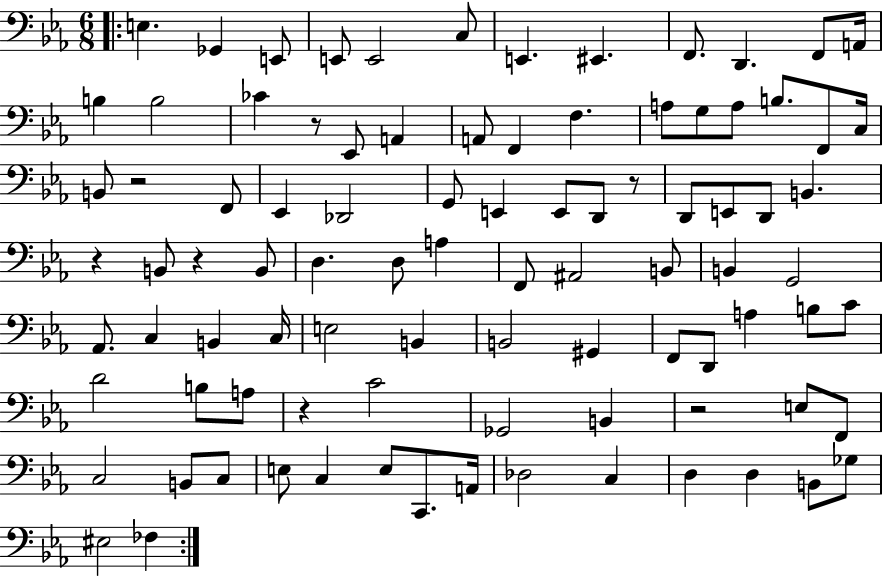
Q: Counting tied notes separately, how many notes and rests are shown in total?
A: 92